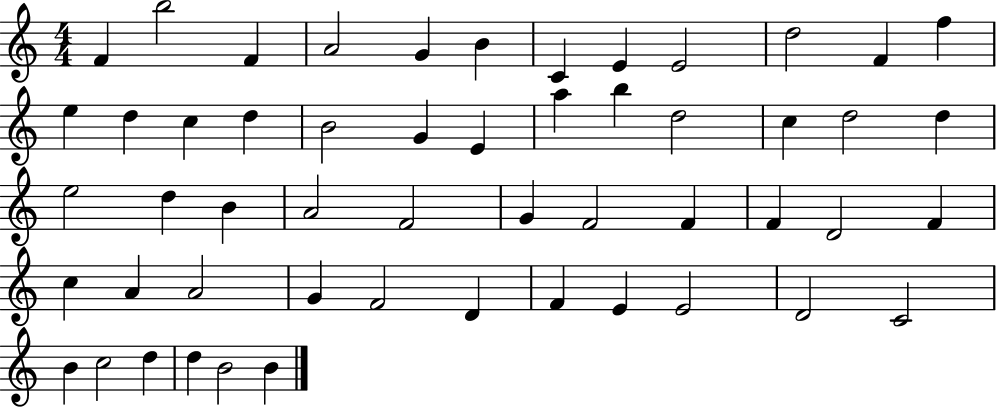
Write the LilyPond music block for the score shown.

{
  \clef treble
  \numericTimeSignature
  \time 4/4
  \key c \major
  f'4 b''2 f'4 | a'2 g'4 b'4 | c'4 e'4 e'2 | d''2 f'4 f''4 | \break e''4 d''4 c''4 d''4 | b'2 g'4 e'4 | a''4 b''4 d''2 | c''4 d''2 d''4 | \break e''2 d''4 b'4 | a'2 f'2 | g'4 f'2 f'4 | f'4 d'2 f'4 | \break c''4 a'4 a'2 | g'4 f'2 d'4 | f'4 e'4 e'2 | d'2 c'2 | \break b'4 c''2 d''4 | d''4 b'2 b'4 | \bar "|."
}